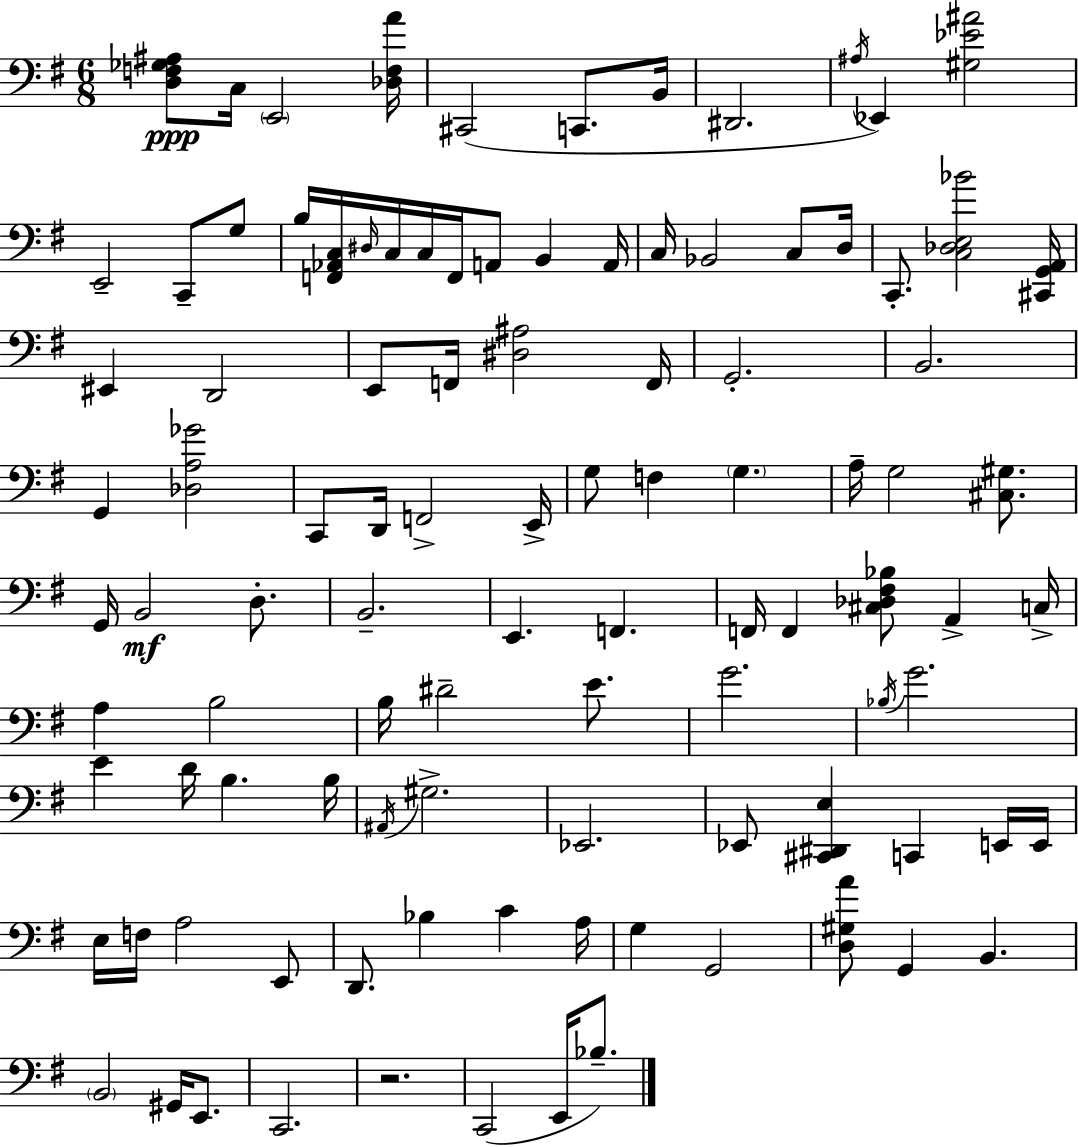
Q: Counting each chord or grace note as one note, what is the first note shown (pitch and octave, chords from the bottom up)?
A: [D3,F3,Gb3,A#3]